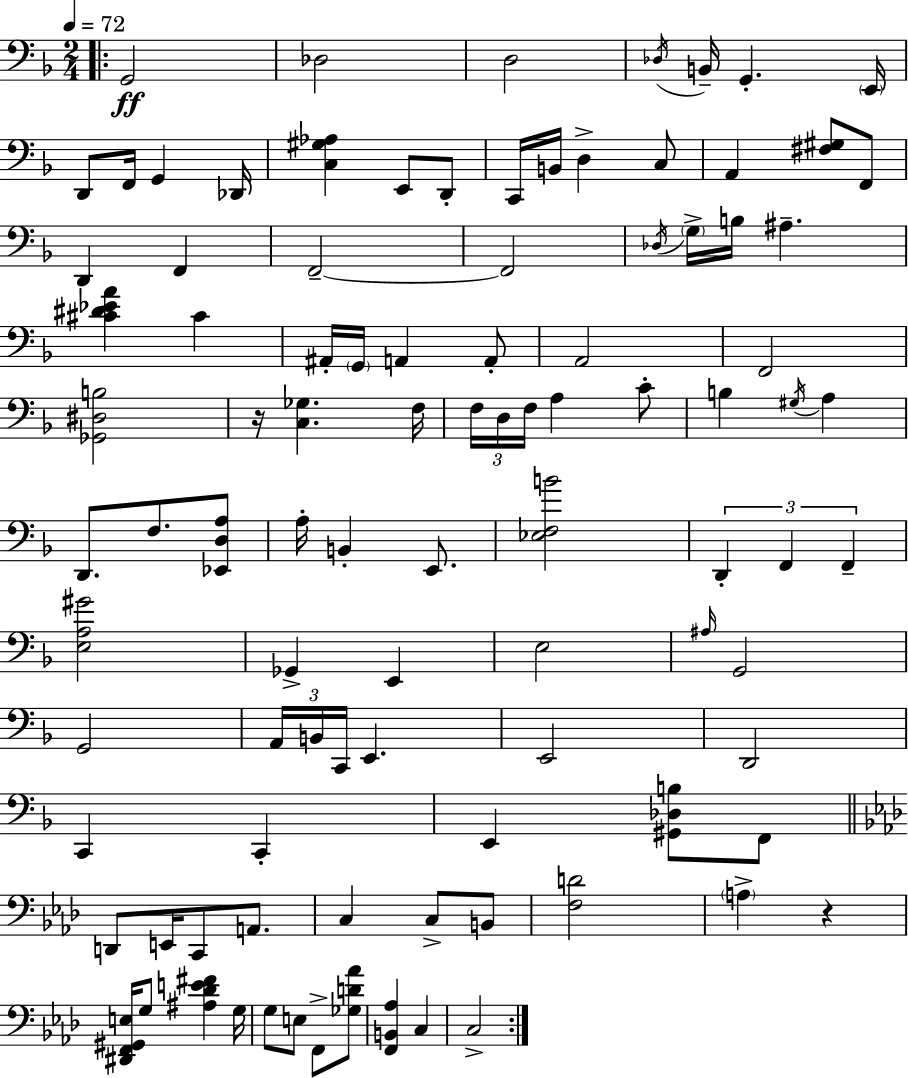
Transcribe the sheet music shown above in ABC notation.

X:1
T:
M:2/4
L:1/8
Q:1/4=72
K:Dm clef=bass
|: !ff!G,,4 | _D,4 | D,4 | {/_D,/2} !tenuto!=B,,/2 .G,,3 E,,/2 |
D,, F,,/2 G,,2 _D,,/2 | [C,^G,_A,]2 E,, .D,, | C,,/2 =B,,/2 !accent!D,2 C, | A,,2 [^F,^G,] =F,, |
D,,2 F,,2 | !tenuto!F,,4- | F,,4 | {/_D,/2} !accent!G,/2 =B,/2 !tenuto!^A,3 |
[^C^D_EA]2 ^C2 | .^A,,/2 G,,/2 =A,,2 .=A,, | A,,4 | F,,4 |
[_G,,^D,=B,]4 | z/2 [C,_G,]3 F,/2 | (3F,/2 D,/2 F,/2 A,2 .C | =B,2 {/^G,/2} A,2 |
D,,3/2 F,3/2 [_E,,D,A,] | .A,/2 .=B,,2 E,,3/2 | [_E,F,=B]4 | (3.D,,2 F,,2 !tenuto!F,,2 |
[E,A,^G]4 | !accent!_G,,2 E,,2 | E,4 | {^A,/2} G,,4 |
G,,4 | (3A,,/2 =B,,/2 C,,/2 E,,3 | E,,4 | D,,4 |
C,,2 .C,,2 | E,,2 [^G,,_D,=B,] F,, ||
K:Fm clef=bass
=D,, =E,,/2 C,, =A,,3/2 | C,2 !accent!C, =B,, | [F,=D]4 | !accent!=A,2 z2 |
[^D,,F,,^G,,=E,]/2 =G, [^A,_D=E^F]2 =G,/2 | G, =E, !accent!F,, [_G,=DA] | [F,,=B,,A,]2 C,2 | !accent!C,4 :|